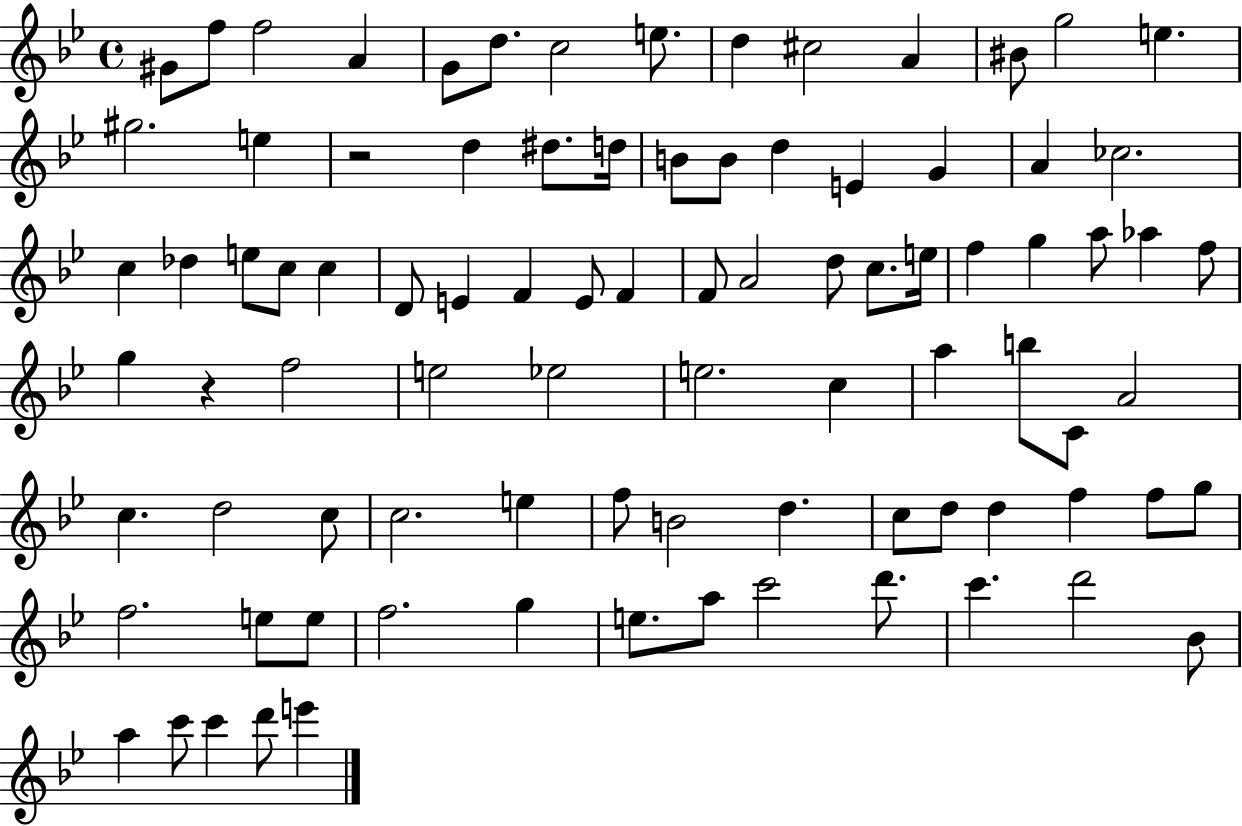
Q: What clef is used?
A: treble